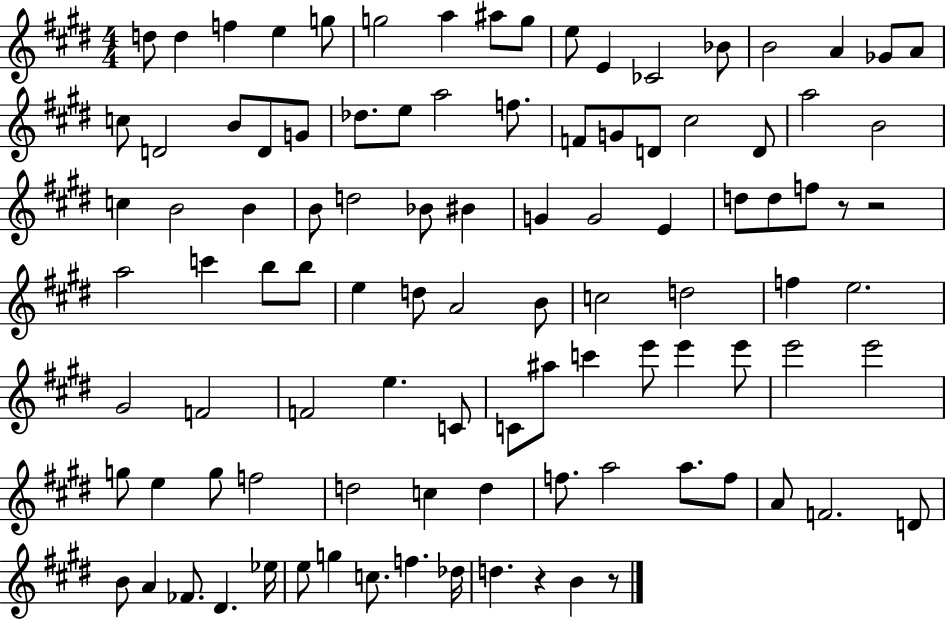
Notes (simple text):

D5/e D5/q F5/q E5/q G5/e G5/h A5/q A#5/e G5/e E5/e E4/q Cb4/h Bb4/e B4/h A4/q Gb4/e A4/e C5/e D4/h B4/e D4/e G4/e Db5/e. E5/e A5/h F5/e. F4/e G4/e D4/e C#5/h D4/e A5/h B4/h C5/q B4/h B4/q B4/e D5/h Bb4/e B#4/q G4/q G4/h E4/q D5/e D5/e F5/e R/e R/h A5/h C6/q B5/e B5/e E5/q D5/e A4/h B4/e C5/h D5/h F5/q E5/h. G#4/h F4/h F4/h E5/q. C4/e C4/e A#5/e C6/q E6/e E6/q E6/e E6/h E6/h G5/e E5/q G5/e F5/h D5/h C5/q D5/q F5/e. A5/h A5/e. F5/e A4/e F4/h. D4/e B4/e A4/q Fb4/e. D#4/q. Eb5/s E5/e G5/q C5/e. F5/q. Db5/s D5/q. R/q B4/q R/e